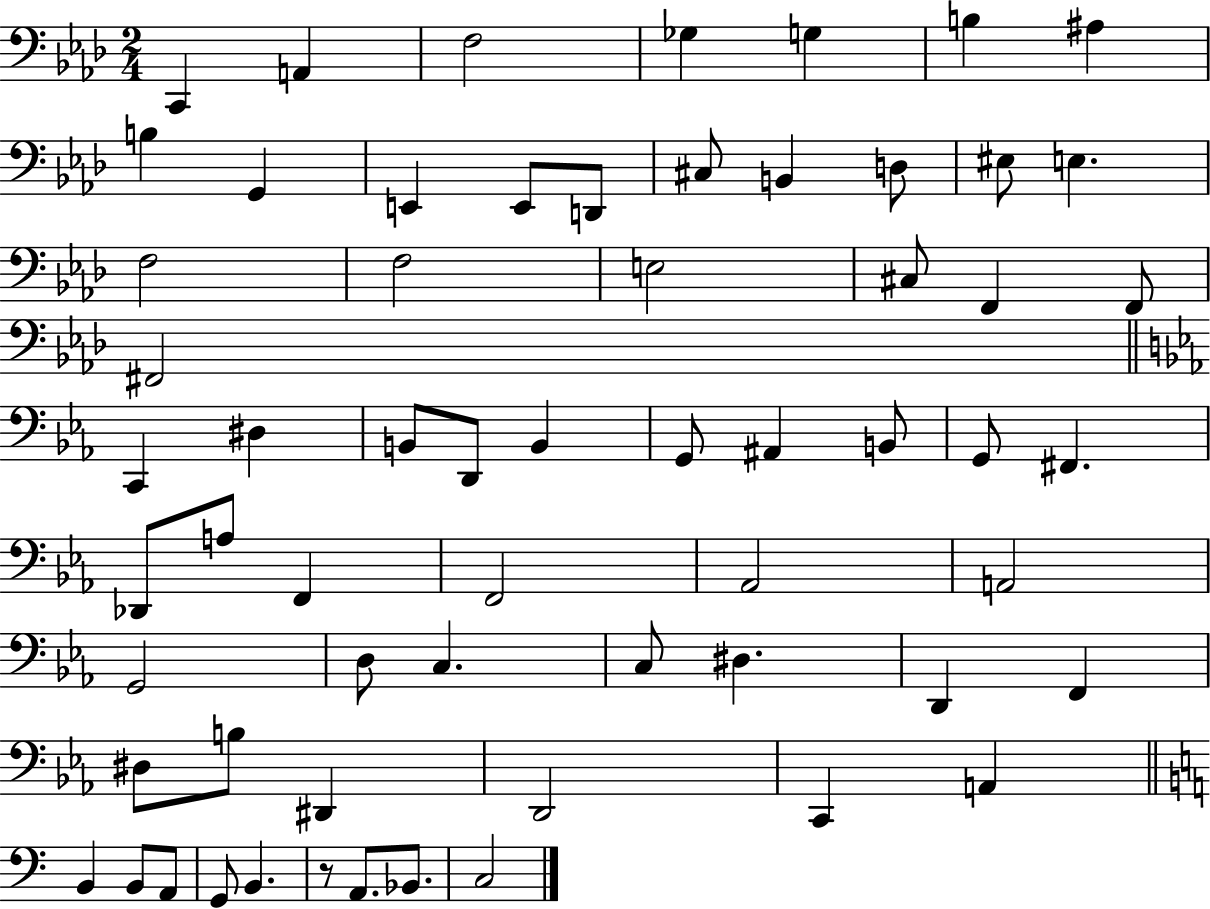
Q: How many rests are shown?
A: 1